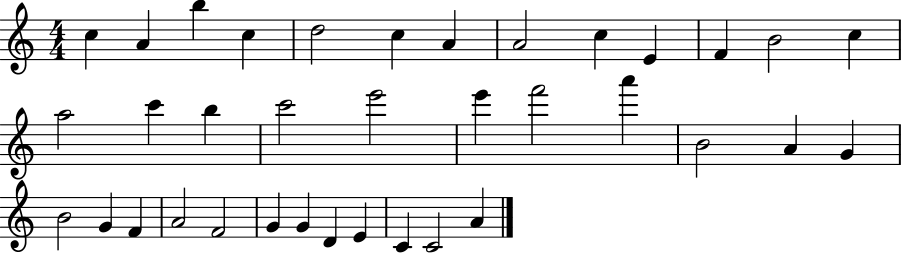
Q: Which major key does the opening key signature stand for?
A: C major